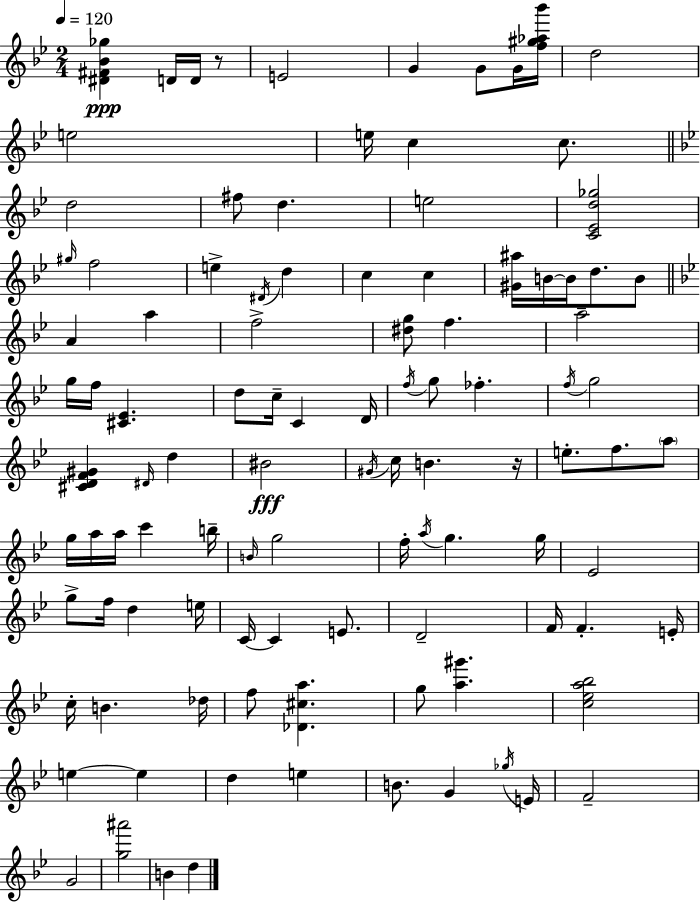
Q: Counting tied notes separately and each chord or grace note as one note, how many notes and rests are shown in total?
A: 104